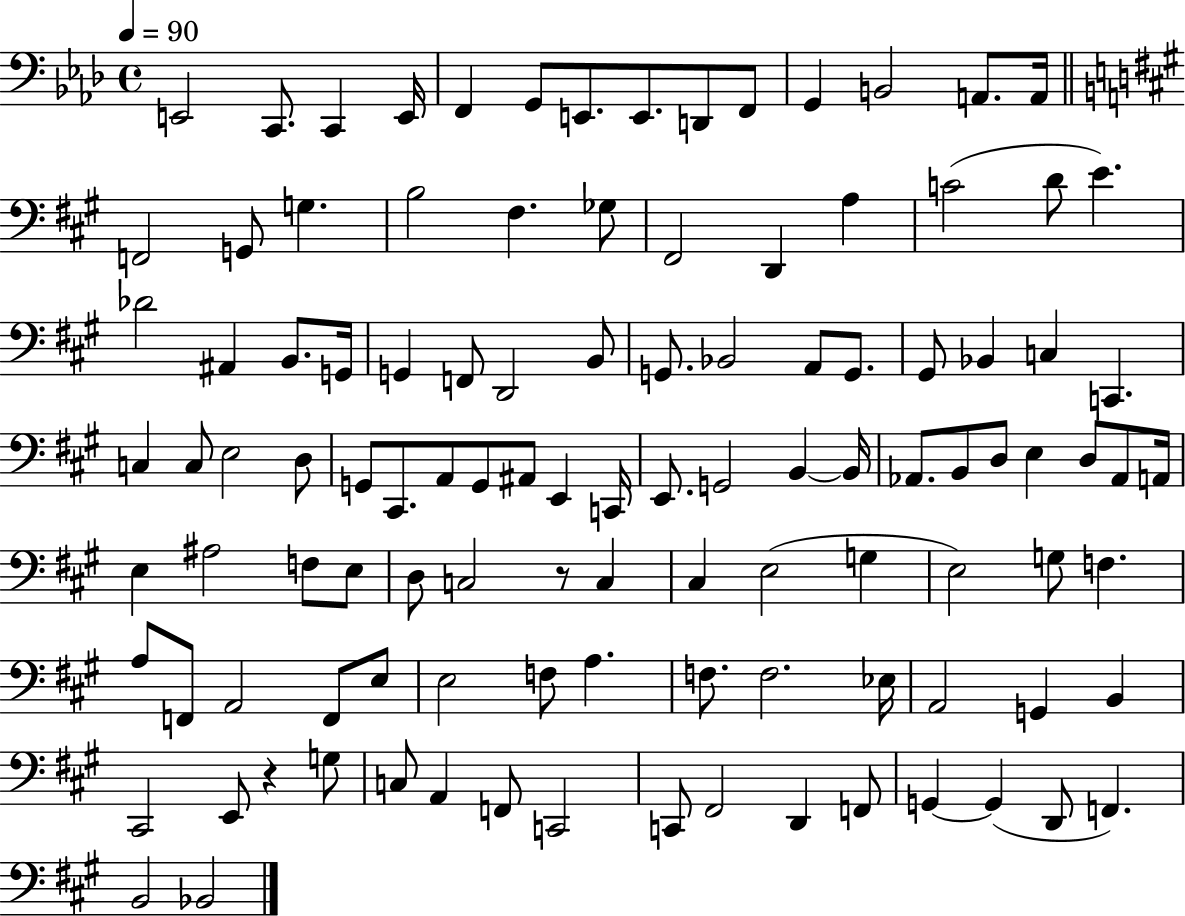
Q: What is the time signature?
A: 4/4